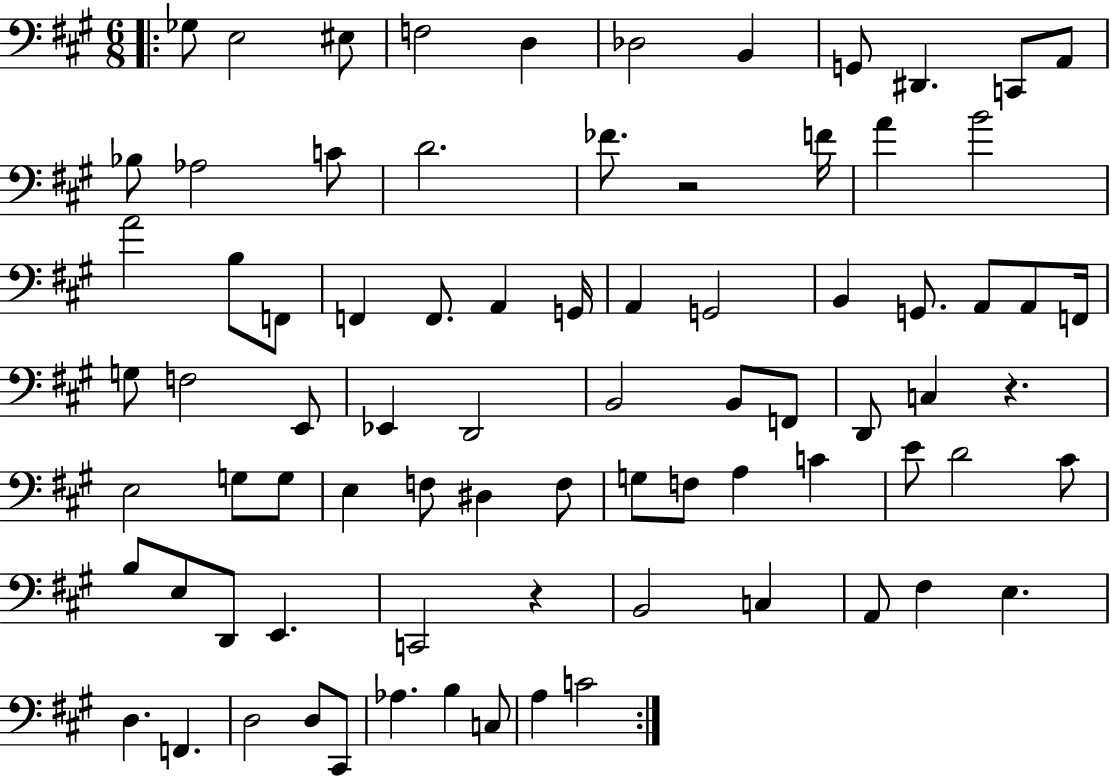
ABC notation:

X:1
T:
M:6/8
L:1/8
K:A clef=bass
|: _G, E,4 ^E, | =F,4 D,2 | _D,4 B,,2 | =G,, ^D,,3 =C,, A,, |
_B, _A,4 =C | D6 | _F3/2 z4 =F/2 | A2 B4 |
A4 B, =F,, | =F,,2 =F,,3/2 A,,2 =G,,/2 | A,,2 =G,,4 | B,,2 =G,,3/2 A,, A,, =F,,/2 |
=G, =F,4 E,, | _E,,2 D,,4 | B,,4 B,, =F,, | D,, =C,2 z3 |
E,4 =G, =G, | E,2 =F, ^D,2 =F, | =G, =F, A,2 =C2 | E D4 C |
B, E, D,, E,,3 | =C,,4 z2 | B,,4 =C,2 | A,, F,2 E,3 |
D,3 =F,,3 | D,4 D, C,, | _A,3 B,2 =C, | A,2 =C4 :|